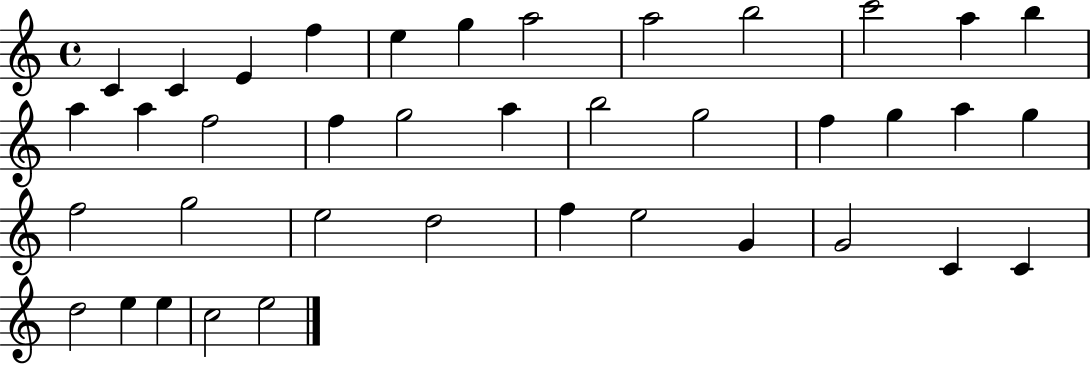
C4/q C4/q E4/q F5/q E5/q G5/q A5/h A5/h B5/h C6/h A5/q B5/q A5/q A5/q F5/h F5/q G5/h A5/q B5/h G5/h F5/q G5/q A5/q G5/q F5/h G5/h E5/h D5/h F5/q E5/h G4/q G4/h C4/q C4/q D5/h E5/q E5/q C5/h E5/h